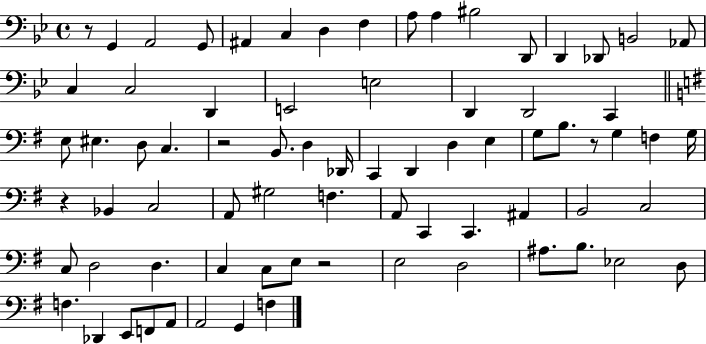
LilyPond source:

{
  \clef bass
  \time 4/4
  \defaultTimeSignature
  \key bes \major
  r8 g,4 a,2 g,8 | ais,4 c4 d4 f4 | a8 a4 bis2 d,8 | d,4 des,8 b,2 aes,8 | \break c4 c2 d,4 | e,2 e2 | d,4 d,2 c,4 | \bar "||" \break \key e \minor e8 eis4. d8 c4. | r2 b,8. d4 des,16 | c,4 d,4 d4 e4 | g8 b8. r8 g4 f4 g16 | \break r4 bes,4 c2 | a,8 gis2 f4. | a,8 c,4 c,4. ais,4 | b,2 c2 | \break c8 d2 d4. | c4 c8 e8 r2 | e2 d2 | ais8. b8. ees2 d8 | \break f4. des,4 e,8 f,8 a,8 | a,2 g,4 f4 | \bar "|."
}